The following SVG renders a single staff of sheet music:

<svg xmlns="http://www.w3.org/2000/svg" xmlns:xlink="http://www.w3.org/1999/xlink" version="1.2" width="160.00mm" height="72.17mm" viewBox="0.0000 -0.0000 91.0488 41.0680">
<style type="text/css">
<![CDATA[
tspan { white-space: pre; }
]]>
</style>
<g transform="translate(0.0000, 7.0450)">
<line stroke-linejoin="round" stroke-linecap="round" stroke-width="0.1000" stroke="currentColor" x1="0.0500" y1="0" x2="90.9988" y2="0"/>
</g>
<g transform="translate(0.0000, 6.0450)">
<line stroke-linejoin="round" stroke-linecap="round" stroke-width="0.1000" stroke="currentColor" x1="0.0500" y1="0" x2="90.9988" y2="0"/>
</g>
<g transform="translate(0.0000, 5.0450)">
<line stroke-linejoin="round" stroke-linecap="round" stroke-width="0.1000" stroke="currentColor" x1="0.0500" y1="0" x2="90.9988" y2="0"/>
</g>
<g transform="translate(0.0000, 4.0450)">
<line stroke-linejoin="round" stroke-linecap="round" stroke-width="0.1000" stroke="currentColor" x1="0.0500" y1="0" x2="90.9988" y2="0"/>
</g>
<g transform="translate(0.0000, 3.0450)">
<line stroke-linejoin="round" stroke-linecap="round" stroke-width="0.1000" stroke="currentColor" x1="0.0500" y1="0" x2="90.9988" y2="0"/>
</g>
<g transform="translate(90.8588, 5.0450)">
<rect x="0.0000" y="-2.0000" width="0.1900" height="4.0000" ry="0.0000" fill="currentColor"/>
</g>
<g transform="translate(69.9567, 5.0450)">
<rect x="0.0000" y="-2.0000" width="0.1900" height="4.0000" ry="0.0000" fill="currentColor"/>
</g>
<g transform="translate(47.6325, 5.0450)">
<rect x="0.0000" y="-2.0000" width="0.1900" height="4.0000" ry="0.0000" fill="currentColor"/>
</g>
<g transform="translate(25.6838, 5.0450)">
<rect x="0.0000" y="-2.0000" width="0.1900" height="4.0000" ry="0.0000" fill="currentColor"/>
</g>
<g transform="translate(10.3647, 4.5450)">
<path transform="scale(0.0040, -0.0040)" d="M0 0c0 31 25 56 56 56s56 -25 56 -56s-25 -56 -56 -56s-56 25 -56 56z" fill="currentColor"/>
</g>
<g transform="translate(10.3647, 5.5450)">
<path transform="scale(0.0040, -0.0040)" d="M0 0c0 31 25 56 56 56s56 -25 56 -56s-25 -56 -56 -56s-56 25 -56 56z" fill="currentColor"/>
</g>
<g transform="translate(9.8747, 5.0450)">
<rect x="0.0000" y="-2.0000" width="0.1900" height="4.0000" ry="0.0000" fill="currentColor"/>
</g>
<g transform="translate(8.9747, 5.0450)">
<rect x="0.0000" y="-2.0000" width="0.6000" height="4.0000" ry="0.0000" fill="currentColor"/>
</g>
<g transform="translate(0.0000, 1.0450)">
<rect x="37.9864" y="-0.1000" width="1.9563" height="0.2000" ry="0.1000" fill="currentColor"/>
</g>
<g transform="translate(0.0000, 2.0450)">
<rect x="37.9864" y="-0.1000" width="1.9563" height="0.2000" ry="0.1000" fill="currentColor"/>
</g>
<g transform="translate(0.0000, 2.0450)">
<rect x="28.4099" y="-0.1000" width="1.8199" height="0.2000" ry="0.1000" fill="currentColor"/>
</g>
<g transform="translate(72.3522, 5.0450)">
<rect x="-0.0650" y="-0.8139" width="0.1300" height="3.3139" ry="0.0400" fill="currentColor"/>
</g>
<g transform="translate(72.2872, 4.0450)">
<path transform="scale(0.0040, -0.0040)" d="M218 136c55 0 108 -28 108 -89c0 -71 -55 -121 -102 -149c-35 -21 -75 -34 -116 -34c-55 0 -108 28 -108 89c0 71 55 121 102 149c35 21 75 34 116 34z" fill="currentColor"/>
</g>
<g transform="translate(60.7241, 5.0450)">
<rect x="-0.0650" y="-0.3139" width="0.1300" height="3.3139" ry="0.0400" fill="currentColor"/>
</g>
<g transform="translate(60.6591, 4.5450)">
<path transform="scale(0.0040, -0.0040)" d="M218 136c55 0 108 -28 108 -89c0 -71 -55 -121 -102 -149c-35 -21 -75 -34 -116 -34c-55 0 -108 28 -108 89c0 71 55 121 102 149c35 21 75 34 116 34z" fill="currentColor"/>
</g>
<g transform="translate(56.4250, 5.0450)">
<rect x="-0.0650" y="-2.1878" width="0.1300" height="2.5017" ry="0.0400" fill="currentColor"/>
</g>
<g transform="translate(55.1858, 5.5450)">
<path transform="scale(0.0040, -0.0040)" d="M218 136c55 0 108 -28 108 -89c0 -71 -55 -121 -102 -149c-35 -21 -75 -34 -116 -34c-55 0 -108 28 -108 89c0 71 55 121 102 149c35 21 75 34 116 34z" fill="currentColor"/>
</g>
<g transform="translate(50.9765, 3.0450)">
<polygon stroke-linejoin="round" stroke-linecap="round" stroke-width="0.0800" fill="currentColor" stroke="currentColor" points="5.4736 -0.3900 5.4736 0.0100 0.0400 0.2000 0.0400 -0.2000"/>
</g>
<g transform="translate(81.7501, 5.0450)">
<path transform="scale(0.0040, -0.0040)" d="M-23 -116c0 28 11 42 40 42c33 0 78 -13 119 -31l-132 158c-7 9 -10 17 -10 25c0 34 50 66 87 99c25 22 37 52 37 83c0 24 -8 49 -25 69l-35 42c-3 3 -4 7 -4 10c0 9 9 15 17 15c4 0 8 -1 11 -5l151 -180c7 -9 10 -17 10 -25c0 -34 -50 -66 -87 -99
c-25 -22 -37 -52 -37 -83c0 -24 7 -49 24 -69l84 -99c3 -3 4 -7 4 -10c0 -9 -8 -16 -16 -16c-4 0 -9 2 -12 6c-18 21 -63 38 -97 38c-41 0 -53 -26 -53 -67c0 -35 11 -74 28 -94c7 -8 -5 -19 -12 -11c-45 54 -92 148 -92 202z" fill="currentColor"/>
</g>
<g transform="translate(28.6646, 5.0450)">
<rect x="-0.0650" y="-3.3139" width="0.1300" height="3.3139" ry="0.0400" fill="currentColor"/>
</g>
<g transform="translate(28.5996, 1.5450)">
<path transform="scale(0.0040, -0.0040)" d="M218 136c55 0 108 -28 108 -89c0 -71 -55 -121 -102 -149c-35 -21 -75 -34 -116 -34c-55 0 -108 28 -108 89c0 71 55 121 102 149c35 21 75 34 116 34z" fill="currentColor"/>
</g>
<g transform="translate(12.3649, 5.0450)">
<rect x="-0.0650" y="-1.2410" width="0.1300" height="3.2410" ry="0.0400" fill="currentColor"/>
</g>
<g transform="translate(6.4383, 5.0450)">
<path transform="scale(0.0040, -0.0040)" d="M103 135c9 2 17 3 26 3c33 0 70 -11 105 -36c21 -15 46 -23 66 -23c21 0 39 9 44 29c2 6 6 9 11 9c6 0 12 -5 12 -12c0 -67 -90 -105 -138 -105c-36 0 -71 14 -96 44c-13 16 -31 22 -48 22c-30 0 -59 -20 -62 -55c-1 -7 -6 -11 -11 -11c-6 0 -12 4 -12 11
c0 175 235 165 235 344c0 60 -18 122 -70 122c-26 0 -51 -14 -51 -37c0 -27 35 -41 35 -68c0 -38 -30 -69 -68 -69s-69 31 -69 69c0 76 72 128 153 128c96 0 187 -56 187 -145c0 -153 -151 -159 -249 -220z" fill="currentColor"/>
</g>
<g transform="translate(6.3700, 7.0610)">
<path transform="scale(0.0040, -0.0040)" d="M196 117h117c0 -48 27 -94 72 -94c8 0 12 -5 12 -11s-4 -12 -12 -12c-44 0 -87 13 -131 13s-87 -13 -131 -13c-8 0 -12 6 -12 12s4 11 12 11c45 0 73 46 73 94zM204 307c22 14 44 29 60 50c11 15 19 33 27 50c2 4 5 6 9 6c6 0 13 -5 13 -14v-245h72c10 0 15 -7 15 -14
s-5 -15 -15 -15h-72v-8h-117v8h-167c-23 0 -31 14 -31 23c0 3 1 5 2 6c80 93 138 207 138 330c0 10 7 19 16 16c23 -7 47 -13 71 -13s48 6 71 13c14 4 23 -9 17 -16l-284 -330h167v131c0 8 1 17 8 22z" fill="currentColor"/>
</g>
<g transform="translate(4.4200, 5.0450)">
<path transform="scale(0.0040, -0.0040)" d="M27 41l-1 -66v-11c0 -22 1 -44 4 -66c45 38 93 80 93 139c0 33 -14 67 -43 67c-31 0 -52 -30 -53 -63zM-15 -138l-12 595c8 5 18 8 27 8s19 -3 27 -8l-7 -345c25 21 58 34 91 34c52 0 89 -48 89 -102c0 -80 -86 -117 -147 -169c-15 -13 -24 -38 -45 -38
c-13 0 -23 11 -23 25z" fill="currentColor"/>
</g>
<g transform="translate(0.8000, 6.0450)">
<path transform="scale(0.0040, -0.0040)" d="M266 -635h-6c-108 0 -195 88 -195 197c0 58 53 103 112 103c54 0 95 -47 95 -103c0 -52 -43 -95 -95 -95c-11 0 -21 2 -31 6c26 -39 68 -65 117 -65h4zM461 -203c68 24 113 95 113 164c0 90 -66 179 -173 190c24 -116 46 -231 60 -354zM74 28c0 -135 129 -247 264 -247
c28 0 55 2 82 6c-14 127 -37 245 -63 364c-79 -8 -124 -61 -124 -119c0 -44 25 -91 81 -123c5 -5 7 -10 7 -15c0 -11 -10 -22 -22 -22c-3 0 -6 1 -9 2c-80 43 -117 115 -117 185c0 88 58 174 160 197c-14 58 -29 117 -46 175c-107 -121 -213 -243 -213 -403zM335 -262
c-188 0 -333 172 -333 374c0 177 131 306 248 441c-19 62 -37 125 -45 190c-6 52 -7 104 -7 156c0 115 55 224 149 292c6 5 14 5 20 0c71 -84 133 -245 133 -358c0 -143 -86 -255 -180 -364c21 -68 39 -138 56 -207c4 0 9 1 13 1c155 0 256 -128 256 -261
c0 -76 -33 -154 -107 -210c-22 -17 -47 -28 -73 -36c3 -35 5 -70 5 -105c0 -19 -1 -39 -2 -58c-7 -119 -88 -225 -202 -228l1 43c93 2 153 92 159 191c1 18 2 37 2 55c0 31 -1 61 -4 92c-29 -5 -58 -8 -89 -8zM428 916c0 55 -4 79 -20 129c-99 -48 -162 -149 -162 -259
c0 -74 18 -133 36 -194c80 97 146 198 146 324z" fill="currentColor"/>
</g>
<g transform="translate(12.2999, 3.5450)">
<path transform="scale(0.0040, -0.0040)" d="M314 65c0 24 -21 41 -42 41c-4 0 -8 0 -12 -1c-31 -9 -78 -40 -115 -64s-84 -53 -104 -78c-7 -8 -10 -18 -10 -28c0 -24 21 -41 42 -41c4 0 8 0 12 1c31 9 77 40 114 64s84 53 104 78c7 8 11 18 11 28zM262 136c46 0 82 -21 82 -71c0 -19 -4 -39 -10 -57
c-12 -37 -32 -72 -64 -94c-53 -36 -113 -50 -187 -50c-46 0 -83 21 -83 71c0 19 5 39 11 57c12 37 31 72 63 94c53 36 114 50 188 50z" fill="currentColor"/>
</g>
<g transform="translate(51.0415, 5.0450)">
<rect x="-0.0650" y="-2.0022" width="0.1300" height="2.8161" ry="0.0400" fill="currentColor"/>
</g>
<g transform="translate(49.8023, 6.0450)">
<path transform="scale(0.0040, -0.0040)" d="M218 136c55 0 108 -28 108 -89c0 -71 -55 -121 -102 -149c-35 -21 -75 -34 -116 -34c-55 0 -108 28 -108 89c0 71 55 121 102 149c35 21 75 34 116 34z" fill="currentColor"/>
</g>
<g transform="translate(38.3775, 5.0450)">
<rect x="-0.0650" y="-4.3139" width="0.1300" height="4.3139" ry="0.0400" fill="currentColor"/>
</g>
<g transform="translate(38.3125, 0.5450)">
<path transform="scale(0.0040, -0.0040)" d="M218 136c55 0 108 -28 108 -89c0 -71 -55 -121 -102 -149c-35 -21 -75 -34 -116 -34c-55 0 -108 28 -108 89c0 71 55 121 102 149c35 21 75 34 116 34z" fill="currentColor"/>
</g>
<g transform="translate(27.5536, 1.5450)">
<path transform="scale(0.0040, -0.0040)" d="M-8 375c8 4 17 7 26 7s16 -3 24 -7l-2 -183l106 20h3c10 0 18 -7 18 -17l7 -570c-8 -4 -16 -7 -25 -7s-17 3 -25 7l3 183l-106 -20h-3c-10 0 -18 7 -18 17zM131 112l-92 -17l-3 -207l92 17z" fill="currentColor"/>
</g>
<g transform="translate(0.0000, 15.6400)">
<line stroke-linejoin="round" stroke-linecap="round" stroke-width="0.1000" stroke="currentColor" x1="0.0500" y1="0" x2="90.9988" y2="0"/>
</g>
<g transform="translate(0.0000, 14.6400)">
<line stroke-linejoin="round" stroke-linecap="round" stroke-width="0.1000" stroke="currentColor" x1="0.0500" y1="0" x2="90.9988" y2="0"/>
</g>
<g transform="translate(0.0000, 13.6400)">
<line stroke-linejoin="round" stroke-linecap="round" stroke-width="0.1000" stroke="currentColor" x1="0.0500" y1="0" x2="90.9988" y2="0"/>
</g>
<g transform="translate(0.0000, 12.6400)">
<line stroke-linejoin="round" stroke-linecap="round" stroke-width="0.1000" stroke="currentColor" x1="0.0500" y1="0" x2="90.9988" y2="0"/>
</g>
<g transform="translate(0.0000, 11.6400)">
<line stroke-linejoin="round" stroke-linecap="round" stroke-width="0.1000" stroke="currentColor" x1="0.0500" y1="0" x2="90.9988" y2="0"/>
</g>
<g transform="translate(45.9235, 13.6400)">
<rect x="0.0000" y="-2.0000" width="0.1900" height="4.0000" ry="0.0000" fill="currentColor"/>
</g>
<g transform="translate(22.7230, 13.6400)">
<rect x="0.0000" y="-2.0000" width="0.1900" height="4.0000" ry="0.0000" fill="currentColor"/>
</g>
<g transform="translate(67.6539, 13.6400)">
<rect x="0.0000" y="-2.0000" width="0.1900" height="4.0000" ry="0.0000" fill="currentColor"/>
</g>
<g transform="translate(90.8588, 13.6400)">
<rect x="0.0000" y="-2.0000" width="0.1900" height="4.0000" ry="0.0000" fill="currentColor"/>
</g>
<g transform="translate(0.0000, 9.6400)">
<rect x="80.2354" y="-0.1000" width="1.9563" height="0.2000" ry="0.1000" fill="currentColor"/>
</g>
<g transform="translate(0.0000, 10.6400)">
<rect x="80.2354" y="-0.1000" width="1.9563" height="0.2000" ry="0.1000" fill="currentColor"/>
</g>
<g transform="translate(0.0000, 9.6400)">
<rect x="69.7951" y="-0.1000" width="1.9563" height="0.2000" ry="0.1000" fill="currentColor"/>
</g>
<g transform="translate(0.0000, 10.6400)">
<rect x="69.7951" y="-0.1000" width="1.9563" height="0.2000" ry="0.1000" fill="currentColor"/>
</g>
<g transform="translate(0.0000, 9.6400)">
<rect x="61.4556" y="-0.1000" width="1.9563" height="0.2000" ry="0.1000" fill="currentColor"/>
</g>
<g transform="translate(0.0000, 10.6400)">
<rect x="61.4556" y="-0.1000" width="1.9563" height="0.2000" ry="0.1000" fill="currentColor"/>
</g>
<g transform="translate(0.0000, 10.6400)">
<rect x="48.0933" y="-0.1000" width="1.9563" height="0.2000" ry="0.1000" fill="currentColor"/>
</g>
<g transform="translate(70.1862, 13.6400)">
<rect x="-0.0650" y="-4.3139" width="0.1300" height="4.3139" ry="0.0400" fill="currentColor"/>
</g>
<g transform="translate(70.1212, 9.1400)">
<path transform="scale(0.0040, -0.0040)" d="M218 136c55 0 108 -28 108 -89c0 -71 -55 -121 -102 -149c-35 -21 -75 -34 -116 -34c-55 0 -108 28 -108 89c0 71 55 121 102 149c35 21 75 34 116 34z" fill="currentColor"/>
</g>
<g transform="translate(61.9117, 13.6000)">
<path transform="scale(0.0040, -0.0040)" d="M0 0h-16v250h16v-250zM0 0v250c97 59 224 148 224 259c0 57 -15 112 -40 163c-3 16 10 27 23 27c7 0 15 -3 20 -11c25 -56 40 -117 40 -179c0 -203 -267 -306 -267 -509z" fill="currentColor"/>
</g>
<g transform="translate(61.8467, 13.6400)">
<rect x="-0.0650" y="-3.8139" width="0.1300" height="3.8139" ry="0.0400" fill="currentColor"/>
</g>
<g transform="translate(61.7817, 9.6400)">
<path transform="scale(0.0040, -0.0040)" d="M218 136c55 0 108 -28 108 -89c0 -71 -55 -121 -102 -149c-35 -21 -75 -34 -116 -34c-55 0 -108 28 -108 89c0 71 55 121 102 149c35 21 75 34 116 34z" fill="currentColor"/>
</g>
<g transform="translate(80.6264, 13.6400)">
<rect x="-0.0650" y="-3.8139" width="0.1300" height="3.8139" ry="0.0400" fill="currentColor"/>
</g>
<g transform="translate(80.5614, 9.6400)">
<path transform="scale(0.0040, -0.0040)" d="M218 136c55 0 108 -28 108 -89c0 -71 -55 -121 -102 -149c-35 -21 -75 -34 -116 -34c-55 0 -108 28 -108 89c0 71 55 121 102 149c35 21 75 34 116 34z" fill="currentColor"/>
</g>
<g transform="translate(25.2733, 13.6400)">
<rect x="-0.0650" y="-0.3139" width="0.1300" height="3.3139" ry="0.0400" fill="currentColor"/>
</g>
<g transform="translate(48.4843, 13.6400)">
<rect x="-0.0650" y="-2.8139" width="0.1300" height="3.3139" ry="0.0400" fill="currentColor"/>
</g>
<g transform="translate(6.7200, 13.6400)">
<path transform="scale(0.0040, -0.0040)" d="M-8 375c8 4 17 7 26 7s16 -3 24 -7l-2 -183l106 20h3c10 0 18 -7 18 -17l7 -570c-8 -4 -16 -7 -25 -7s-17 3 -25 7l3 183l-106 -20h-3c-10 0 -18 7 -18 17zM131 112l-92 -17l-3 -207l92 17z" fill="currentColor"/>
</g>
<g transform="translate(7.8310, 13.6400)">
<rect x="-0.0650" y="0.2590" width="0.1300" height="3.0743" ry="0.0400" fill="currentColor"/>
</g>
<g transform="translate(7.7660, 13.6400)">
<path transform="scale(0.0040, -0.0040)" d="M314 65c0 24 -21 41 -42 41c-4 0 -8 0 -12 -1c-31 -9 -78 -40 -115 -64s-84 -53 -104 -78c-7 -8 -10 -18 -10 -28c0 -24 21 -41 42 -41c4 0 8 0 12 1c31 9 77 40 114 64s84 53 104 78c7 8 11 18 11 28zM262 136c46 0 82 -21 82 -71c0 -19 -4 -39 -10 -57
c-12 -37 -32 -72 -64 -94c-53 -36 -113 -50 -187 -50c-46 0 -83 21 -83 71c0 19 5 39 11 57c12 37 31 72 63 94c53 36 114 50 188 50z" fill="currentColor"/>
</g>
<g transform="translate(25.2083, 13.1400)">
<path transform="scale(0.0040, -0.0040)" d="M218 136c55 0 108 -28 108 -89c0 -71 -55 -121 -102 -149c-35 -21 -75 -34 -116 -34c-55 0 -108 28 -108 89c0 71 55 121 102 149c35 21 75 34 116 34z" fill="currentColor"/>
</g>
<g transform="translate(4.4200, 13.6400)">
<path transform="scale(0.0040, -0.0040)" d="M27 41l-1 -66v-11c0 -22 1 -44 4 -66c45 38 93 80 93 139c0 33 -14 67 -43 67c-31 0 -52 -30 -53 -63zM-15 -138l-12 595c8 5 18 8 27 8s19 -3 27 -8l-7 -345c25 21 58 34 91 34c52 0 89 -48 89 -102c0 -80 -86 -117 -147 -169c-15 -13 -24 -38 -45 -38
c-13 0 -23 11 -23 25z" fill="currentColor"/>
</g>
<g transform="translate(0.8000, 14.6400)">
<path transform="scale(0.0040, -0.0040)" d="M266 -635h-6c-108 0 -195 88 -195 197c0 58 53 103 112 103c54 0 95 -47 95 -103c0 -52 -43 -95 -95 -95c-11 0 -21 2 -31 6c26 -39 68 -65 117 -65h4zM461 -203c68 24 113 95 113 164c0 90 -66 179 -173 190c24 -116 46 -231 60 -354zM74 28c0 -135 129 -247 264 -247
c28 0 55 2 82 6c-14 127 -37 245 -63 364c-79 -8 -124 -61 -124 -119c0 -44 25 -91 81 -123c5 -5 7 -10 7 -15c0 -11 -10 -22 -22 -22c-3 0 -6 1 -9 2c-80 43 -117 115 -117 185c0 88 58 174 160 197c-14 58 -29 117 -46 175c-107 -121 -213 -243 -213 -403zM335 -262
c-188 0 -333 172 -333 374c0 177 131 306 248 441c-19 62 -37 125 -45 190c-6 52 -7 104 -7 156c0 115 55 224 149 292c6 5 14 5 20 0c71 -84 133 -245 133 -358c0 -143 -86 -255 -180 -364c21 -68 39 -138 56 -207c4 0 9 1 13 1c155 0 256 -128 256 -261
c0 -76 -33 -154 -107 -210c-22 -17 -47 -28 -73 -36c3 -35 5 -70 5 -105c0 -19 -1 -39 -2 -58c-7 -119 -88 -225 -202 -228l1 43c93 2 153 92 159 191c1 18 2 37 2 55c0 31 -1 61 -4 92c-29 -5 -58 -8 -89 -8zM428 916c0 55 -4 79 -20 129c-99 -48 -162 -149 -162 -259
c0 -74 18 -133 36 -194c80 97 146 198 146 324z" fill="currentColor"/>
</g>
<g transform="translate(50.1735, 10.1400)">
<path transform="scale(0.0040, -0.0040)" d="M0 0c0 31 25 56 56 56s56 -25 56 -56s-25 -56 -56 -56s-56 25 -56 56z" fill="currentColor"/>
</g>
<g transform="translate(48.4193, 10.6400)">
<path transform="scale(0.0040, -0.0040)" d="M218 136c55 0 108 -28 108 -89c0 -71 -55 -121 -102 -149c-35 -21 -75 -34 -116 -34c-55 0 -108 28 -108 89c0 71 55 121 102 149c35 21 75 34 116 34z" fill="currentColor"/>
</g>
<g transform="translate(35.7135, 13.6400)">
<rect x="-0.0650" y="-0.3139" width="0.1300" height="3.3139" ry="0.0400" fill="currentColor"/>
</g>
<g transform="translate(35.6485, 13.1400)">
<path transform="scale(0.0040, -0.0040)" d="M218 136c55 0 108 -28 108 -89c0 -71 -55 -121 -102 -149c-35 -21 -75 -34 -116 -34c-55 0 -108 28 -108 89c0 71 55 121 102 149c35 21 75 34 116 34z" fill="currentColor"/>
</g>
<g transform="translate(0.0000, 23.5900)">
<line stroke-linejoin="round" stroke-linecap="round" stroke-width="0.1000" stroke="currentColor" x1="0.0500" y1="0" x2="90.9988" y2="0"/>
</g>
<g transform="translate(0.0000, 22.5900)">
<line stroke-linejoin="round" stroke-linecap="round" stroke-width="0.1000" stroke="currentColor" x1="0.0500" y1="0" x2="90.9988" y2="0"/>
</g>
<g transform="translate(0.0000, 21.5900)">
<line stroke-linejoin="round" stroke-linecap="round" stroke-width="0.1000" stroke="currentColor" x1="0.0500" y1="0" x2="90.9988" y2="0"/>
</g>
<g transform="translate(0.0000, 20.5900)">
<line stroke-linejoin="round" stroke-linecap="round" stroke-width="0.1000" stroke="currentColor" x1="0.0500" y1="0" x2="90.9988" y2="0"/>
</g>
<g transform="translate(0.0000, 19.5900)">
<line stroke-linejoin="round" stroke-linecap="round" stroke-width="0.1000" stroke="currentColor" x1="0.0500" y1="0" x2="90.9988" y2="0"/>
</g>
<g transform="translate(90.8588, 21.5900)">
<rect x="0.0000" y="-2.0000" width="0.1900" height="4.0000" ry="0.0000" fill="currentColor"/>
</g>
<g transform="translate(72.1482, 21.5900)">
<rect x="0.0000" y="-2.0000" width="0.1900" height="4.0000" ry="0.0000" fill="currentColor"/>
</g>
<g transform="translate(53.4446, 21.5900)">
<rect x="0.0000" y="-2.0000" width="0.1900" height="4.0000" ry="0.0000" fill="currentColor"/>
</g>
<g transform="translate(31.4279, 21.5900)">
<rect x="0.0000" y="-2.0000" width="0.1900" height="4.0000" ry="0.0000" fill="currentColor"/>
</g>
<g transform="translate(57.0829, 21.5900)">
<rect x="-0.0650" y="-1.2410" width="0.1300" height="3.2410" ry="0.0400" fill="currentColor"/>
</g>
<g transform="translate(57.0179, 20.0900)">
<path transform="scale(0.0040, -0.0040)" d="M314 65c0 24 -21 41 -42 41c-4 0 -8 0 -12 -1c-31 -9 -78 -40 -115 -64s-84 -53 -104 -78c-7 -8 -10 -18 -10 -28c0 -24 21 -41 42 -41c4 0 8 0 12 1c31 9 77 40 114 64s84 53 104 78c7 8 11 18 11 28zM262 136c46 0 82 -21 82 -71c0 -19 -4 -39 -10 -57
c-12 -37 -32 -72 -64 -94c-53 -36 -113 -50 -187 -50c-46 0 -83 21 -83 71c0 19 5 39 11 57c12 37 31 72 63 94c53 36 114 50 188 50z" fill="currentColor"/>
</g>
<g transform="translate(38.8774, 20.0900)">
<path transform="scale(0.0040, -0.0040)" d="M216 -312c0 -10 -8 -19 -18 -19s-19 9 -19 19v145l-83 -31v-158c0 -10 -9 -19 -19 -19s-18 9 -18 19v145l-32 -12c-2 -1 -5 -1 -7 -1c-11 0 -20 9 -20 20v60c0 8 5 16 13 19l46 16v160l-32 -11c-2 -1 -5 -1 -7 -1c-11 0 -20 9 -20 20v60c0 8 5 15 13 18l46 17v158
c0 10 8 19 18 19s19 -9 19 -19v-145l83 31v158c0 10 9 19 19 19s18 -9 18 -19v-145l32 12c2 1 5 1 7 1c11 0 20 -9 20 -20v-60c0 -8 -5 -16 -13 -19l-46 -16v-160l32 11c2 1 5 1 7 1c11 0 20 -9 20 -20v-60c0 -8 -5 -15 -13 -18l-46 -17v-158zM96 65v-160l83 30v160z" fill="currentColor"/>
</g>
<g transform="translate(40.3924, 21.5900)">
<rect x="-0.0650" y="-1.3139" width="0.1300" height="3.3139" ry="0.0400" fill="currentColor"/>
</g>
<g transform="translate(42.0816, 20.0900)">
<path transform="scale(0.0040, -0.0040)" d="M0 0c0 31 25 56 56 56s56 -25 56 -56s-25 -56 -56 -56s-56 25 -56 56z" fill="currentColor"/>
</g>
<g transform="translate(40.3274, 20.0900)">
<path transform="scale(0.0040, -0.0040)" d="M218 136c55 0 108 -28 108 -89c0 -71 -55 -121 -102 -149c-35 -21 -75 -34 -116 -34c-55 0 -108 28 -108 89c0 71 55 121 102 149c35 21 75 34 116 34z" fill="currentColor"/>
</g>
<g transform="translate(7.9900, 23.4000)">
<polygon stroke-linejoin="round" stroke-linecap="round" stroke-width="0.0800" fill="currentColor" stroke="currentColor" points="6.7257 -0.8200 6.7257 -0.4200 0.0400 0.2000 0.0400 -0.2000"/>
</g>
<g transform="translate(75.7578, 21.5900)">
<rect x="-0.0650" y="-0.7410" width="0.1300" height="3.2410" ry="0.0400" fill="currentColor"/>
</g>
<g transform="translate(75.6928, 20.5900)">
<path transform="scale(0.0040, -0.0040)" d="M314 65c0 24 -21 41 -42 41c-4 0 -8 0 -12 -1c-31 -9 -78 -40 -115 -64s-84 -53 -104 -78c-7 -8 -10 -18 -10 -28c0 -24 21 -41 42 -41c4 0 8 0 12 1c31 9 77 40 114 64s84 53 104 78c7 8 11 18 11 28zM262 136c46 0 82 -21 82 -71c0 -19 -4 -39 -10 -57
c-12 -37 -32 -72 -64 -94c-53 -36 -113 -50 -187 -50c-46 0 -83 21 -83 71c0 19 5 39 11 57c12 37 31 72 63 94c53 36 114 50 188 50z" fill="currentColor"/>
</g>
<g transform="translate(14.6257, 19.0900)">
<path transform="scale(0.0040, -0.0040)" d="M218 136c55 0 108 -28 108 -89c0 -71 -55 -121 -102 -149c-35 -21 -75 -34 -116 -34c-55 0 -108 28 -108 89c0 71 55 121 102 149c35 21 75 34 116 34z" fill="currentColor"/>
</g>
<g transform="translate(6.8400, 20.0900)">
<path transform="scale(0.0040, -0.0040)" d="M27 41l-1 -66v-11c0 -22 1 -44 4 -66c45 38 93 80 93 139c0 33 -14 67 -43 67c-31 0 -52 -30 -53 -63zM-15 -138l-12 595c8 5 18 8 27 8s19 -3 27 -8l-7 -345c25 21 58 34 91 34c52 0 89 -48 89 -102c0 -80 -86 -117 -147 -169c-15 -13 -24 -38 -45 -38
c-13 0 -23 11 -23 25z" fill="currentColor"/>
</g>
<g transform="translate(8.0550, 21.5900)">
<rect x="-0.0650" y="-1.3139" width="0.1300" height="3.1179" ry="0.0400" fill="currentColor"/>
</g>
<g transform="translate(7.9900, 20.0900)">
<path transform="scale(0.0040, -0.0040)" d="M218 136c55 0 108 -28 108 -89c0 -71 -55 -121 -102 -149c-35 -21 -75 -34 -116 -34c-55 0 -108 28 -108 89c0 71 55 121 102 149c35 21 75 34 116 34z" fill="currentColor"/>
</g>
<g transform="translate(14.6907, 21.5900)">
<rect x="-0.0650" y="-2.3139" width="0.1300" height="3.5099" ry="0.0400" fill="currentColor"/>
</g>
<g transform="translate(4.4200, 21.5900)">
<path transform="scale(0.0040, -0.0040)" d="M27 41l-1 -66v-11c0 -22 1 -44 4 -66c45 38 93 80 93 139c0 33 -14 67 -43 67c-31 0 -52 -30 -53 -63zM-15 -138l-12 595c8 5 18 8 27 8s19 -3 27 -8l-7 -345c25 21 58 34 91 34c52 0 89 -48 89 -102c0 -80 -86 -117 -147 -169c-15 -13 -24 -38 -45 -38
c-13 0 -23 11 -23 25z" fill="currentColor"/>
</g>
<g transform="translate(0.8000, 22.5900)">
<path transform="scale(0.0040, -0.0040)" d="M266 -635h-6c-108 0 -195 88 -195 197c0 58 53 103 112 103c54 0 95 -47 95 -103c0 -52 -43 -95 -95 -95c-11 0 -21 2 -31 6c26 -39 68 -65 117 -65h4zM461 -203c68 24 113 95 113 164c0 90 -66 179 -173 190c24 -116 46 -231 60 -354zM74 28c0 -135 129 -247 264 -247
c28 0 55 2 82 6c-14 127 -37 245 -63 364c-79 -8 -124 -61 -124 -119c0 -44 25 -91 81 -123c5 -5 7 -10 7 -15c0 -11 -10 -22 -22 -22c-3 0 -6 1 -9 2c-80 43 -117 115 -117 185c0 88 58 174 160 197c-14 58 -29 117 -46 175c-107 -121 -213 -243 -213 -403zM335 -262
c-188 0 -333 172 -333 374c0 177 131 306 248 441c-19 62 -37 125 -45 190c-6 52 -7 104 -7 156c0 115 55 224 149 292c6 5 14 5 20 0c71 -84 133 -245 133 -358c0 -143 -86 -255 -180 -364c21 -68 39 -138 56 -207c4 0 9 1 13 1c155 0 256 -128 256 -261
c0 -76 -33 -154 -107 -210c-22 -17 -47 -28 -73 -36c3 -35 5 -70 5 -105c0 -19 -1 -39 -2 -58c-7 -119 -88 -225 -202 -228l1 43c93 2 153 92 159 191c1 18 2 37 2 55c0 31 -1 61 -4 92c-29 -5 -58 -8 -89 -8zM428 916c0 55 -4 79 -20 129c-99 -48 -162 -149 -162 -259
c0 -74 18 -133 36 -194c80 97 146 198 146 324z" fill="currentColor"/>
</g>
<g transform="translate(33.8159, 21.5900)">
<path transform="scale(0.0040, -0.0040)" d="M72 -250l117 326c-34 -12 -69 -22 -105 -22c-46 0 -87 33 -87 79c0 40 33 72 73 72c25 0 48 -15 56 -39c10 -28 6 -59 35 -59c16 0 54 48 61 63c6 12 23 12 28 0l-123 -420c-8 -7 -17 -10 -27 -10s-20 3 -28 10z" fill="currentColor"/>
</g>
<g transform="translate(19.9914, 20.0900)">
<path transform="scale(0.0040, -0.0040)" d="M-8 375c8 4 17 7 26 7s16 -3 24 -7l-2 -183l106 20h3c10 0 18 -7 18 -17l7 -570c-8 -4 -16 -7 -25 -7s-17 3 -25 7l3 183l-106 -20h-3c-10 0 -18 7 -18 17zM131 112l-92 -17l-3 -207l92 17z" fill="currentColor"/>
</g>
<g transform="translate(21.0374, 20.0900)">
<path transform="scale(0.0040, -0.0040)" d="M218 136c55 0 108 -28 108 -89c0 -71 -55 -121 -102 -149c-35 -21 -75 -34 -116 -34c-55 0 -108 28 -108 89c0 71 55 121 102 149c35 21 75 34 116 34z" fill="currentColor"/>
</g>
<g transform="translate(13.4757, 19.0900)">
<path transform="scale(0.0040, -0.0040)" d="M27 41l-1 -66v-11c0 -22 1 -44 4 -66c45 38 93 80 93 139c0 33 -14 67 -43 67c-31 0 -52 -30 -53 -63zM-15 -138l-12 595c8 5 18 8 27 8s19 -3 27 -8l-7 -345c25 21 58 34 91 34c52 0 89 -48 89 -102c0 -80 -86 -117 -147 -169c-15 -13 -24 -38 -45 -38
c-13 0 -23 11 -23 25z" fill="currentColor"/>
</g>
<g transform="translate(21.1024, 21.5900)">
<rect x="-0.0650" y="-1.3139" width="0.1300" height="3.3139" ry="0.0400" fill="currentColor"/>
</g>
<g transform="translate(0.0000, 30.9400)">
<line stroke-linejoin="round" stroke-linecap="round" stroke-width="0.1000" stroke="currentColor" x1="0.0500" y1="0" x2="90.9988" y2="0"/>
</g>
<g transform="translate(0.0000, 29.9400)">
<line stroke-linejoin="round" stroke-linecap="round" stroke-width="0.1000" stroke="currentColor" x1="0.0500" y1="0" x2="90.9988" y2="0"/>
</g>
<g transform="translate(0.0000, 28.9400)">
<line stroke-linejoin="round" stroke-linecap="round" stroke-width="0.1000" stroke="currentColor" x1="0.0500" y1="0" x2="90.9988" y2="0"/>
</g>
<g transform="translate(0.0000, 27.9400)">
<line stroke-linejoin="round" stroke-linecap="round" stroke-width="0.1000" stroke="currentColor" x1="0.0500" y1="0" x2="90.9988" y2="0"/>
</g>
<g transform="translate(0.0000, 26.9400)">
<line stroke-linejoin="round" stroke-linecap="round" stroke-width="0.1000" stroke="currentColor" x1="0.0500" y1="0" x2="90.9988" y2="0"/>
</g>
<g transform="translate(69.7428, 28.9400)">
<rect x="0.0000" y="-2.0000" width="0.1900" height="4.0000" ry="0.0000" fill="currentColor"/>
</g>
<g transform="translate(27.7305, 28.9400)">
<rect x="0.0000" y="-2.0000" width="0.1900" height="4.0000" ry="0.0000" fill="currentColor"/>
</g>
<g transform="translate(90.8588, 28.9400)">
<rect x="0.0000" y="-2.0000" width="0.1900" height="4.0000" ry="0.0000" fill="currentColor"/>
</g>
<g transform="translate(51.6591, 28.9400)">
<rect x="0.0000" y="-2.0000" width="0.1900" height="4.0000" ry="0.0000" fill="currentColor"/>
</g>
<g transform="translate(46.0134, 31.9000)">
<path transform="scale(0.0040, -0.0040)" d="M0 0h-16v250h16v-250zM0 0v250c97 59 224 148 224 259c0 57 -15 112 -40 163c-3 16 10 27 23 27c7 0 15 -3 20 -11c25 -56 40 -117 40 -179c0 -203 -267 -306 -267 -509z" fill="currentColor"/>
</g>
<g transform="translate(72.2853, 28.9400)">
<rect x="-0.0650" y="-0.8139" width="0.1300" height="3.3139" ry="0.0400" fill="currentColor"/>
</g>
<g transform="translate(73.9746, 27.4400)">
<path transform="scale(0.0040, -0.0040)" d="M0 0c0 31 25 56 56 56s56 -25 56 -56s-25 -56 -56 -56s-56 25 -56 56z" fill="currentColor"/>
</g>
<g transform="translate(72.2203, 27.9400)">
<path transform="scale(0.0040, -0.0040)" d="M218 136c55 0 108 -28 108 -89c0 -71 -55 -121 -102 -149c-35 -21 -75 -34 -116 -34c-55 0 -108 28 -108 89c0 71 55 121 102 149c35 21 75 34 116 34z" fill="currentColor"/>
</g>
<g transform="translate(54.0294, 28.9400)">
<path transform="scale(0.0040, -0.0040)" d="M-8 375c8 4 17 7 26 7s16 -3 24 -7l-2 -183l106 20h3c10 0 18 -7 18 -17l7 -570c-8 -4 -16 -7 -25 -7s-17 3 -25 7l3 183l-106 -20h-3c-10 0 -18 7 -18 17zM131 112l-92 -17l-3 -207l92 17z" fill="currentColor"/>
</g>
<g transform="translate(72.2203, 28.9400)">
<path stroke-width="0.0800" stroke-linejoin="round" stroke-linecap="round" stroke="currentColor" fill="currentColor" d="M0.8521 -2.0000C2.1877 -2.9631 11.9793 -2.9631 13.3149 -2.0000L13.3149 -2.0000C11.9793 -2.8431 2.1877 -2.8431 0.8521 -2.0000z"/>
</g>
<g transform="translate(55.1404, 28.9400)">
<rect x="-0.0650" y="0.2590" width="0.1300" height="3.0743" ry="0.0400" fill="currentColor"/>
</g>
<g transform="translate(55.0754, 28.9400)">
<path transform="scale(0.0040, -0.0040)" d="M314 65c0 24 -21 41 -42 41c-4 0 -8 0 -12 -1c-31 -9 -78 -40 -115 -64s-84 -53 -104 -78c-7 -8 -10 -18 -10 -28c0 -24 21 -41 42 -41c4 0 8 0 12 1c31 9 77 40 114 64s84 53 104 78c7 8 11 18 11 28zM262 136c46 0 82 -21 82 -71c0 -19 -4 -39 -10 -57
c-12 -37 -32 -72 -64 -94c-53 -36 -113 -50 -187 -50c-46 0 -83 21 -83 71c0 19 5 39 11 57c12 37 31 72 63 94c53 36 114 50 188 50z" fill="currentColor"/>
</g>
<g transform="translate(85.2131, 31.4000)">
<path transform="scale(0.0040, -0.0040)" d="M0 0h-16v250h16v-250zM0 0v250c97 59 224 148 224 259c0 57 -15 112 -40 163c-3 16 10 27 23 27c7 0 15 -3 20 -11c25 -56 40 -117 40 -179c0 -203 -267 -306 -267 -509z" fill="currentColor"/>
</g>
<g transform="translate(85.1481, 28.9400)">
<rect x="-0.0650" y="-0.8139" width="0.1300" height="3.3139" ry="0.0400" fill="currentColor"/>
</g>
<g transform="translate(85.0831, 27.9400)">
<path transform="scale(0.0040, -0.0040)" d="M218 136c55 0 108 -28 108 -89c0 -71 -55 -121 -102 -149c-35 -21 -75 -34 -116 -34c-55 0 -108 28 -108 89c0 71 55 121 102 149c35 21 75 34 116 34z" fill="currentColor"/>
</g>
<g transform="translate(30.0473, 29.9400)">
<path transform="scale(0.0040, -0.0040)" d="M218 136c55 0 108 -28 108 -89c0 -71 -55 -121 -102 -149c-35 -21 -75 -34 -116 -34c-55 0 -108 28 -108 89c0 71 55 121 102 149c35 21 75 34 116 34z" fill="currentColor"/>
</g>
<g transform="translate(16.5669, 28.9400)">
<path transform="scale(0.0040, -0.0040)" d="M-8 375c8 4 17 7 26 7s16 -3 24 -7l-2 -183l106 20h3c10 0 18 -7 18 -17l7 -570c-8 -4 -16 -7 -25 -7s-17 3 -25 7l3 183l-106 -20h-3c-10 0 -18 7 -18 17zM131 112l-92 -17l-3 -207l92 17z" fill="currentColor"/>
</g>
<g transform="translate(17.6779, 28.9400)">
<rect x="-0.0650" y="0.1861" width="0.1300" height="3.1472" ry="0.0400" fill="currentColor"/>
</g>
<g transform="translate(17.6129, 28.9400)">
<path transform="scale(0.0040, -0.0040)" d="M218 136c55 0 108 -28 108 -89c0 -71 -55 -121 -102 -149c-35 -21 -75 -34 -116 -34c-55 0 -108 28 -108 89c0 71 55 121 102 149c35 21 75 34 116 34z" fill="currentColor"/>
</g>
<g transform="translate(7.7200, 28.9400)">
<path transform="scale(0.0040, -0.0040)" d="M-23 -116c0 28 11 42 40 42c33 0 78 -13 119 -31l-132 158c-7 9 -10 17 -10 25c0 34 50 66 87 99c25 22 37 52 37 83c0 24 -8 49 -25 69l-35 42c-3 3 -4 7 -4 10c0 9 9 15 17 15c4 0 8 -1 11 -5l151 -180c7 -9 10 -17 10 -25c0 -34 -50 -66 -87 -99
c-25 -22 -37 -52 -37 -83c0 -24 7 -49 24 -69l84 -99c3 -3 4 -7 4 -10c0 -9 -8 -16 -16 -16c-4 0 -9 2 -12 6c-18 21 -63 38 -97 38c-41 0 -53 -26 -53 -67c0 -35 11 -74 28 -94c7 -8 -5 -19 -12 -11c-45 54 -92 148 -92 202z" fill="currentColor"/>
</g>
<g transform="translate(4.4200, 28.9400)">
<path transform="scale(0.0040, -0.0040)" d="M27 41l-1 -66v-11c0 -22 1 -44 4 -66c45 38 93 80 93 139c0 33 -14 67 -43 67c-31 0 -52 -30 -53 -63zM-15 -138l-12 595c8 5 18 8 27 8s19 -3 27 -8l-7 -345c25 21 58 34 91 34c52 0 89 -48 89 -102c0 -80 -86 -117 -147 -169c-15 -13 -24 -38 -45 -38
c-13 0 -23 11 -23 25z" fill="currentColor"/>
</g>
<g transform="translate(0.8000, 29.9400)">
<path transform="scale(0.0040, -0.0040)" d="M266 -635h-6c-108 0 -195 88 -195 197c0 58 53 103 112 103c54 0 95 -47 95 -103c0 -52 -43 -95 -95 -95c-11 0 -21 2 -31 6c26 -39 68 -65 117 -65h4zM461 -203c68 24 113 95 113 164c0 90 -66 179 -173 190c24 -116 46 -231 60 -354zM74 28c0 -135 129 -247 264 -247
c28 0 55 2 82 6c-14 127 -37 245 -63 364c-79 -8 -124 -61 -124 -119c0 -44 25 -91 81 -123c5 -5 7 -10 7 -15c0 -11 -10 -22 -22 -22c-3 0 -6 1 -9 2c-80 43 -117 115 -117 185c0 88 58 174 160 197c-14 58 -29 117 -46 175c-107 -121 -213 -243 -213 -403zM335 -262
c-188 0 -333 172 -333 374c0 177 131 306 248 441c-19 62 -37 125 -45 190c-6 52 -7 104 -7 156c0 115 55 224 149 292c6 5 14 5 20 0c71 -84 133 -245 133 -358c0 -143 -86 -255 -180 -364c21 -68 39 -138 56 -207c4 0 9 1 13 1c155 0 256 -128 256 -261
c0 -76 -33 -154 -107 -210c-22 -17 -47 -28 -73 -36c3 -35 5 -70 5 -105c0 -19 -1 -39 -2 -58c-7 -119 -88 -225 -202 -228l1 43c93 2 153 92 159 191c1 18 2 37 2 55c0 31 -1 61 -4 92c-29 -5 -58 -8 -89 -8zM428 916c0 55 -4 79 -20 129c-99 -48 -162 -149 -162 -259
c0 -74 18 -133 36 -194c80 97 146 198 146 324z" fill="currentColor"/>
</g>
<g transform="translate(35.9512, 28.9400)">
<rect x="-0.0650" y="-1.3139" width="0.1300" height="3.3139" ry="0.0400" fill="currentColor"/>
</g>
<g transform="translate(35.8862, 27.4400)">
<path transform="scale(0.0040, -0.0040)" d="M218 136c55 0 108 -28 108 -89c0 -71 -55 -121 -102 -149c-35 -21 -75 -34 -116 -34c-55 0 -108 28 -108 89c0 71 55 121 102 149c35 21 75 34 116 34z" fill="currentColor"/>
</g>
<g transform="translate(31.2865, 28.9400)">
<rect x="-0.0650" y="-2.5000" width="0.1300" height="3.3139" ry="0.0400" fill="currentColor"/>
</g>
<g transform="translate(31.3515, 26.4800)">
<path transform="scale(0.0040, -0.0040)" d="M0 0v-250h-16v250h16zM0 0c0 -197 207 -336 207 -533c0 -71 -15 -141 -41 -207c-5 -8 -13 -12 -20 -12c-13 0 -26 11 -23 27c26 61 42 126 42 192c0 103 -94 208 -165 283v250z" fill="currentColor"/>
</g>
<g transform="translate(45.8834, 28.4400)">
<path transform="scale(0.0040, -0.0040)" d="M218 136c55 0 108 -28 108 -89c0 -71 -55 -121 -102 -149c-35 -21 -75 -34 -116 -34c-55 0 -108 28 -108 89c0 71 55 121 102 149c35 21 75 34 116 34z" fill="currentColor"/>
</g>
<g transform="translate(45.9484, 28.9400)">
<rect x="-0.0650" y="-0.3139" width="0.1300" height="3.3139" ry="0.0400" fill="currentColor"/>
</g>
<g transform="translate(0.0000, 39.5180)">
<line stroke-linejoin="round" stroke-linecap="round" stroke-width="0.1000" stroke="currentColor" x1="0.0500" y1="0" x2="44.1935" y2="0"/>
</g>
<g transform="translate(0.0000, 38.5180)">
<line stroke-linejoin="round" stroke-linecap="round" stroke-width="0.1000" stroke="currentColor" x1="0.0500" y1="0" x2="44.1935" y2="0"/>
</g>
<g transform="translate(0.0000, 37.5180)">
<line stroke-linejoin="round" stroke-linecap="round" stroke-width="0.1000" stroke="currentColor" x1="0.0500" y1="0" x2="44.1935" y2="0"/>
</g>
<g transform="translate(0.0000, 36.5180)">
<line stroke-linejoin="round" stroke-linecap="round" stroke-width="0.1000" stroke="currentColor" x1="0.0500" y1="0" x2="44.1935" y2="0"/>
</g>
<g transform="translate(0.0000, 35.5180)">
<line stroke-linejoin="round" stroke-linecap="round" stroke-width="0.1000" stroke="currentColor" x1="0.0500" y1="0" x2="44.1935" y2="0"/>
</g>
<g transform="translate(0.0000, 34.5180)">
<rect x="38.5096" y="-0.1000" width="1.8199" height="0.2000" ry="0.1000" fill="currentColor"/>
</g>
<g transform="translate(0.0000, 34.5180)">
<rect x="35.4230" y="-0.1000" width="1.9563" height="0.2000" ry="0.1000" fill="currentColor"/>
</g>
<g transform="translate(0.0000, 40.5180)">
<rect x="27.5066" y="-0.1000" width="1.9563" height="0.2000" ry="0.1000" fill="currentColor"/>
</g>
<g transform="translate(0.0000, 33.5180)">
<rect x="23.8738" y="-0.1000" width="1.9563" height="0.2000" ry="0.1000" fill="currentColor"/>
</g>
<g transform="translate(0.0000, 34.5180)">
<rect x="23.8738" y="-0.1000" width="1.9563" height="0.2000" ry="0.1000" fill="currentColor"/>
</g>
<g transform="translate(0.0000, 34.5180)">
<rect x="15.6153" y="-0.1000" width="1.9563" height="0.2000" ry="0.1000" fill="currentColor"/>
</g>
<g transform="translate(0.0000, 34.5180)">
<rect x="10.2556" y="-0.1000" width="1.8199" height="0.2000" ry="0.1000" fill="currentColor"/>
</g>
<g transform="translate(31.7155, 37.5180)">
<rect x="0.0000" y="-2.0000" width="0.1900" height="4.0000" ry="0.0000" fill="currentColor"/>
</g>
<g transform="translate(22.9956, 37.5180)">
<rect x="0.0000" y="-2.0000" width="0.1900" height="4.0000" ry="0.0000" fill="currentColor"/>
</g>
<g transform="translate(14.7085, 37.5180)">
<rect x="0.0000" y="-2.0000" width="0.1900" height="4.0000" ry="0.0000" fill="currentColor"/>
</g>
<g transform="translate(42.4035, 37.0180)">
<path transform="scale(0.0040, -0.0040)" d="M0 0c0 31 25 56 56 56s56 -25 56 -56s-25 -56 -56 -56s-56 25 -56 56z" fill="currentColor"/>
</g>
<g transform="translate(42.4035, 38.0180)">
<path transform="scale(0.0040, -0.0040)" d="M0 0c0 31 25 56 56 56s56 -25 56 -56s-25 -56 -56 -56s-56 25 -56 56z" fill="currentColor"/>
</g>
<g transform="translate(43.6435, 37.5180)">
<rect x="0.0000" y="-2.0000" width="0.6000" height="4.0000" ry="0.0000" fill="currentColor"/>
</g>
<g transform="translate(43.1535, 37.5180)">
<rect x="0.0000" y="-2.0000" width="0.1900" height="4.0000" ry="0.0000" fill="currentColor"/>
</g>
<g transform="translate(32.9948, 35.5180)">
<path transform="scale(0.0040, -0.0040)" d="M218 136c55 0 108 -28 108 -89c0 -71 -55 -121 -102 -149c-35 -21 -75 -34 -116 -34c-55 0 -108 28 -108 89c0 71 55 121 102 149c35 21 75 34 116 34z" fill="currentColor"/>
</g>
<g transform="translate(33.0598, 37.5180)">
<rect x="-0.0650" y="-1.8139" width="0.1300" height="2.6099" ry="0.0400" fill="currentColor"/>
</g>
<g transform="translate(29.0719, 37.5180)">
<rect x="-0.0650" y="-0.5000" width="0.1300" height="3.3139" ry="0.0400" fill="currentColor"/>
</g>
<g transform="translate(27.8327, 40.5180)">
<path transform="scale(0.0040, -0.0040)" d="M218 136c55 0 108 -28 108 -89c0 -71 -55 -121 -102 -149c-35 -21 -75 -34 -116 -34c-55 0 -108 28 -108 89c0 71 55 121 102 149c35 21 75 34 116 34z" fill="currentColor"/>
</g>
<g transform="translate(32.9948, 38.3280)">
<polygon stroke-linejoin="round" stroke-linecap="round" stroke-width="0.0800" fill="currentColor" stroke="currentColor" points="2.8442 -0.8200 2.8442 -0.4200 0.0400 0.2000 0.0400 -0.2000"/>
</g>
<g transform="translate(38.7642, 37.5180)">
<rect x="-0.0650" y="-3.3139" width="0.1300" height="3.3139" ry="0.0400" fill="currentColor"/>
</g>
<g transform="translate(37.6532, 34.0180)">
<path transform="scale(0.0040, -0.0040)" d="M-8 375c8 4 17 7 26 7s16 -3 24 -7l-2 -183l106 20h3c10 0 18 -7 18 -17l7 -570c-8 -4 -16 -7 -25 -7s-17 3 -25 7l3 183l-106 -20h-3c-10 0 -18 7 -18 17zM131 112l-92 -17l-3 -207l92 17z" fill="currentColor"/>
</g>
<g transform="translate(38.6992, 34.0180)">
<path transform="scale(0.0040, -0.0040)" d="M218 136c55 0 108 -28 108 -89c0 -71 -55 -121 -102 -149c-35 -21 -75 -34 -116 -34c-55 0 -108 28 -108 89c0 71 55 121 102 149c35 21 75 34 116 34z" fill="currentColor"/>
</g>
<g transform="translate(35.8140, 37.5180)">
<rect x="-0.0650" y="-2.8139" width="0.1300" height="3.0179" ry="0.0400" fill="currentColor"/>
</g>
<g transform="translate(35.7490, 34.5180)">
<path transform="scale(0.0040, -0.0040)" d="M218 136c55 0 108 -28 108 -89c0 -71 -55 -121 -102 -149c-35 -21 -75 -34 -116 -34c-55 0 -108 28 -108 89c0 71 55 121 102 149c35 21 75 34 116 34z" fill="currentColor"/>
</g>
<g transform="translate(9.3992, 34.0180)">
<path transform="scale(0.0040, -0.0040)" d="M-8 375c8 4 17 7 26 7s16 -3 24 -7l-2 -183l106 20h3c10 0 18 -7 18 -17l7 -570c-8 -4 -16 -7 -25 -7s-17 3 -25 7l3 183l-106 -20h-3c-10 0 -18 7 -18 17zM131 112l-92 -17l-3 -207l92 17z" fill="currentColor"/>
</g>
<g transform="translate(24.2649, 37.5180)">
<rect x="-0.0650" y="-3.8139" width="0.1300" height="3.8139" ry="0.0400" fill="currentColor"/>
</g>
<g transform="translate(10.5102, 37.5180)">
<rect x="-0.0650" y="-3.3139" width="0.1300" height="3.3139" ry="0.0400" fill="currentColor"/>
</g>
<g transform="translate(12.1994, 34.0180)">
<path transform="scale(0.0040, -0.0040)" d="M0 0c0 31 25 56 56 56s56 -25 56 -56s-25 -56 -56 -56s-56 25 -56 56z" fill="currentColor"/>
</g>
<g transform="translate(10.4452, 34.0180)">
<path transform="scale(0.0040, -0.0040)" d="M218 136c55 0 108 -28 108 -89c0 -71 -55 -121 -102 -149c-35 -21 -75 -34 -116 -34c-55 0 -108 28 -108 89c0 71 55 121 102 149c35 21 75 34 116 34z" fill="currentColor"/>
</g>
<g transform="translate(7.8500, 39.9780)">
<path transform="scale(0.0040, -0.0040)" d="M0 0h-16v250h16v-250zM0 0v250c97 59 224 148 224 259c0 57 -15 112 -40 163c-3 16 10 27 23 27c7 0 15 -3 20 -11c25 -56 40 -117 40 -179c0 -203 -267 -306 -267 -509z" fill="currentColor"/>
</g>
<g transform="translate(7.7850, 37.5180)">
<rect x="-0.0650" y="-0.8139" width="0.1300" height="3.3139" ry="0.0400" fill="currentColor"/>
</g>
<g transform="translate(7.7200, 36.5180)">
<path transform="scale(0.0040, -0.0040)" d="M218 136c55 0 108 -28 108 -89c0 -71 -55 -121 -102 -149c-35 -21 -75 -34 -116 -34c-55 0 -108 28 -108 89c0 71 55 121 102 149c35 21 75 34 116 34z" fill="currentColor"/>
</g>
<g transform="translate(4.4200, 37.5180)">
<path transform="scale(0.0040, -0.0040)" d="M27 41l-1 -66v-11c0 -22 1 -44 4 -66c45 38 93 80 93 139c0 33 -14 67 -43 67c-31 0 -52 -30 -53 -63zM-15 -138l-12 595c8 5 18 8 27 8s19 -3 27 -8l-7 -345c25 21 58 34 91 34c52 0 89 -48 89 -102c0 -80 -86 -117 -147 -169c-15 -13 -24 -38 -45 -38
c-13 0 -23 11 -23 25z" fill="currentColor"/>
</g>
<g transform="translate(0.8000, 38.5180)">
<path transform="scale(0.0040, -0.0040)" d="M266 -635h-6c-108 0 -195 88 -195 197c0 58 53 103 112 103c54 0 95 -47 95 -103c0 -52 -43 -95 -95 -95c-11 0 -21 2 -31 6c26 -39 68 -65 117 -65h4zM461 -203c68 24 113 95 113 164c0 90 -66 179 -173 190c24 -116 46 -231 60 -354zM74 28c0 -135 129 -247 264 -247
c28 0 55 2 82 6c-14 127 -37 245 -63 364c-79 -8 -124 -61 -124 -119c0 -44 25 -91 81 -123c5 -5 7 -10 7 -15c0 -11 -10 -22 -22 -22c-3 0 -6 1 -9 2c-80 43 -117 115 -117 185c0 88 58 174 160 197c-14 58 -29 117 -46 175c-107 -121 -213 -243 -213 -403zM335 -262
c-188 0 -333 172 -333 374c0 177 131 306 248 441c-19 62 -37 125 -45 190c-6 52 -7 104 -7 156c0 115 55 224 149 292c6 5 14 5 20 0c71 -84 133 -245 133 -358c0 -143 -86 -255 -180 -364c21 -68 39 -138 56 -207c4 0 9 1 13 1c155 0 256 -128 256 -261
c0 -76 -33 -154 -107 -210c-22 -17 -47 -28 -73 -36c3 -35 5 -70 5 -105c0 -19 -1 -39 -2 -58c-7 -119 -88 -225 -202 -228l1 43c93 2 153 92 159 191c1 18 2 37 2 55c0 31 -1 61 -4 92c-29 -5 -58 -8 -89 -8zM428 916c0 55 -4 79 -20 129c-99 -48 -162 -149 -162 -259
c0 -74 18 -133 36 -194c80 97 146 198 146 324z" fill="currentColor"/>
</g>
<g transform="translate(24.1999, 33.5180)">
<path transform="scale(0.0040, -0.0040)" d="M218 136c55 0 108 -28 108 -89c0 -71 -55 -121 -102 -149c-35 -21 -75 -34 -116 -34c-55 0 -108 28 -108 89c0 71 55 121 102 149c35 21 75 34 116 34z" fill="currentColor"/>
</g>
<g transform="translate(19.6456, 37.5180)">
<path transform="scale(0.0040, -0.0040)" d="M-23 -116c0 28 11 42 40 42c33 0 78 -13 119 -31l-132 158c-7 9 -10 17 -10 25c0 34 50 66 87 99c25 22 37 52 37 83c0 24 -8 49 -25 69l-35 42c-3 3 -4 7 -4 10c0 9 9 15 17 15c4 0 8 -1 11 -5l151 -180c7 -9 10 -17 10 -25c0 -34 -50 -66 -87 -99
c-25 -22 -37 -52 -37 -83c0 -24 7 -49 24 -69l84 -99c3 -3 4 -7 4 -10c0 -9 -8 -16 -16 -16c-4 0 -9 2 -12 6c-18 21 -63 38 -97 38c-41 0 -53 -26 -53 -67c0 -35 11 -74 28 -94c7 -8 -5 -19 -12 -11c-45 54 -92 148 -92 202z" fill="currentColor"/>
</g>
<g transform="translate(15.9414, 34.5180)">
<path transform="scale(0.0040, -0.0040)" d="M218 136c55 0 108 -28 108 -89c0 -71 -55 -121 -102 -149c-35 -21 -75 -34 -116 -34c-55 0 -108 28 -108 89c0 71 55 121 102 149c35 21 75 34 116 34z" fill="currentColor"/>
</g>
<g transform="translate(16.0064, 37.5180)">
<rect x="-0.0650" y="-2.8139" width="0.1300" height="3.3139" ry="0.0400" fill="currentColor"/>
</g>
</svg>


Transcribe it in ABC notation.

X:1
T:
M:2/4
L:1/8
K:F
|: e4 | =b2 d'2 | G A c2 | d2 z2 |
=B4 | c2 c2 | a3 c' | d'2 c'2 |
_e _g =e2 | z ^e3 | e4 | d4 |
z2 =B2 | G e2 c | =B4 | d3- d |
d =b3 | a2 z2 | c'2 C2 | f a =b2 :|